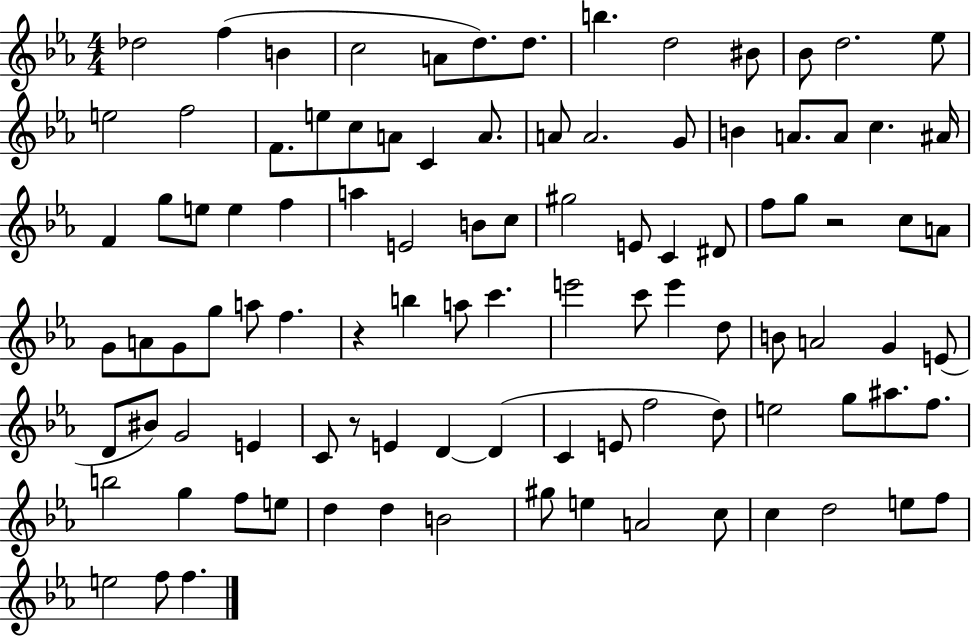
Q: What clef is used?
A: treble